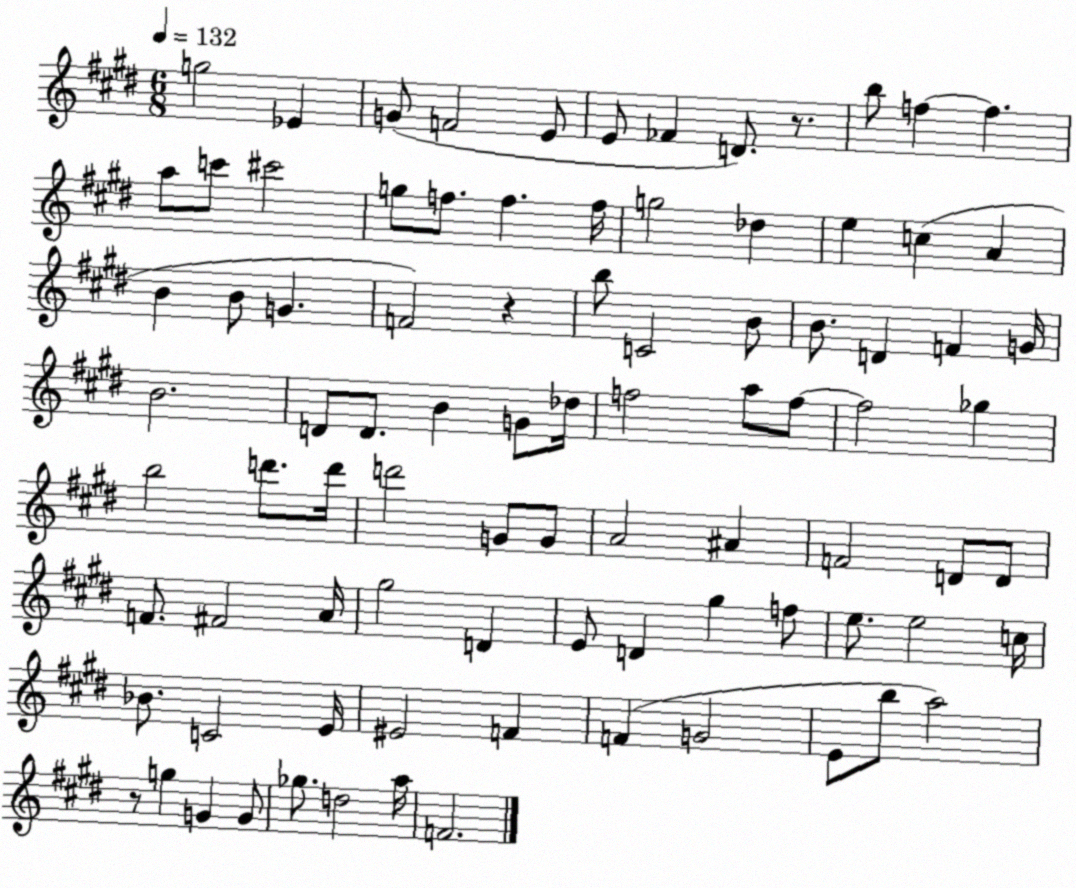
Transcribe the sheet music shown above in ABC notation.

X:1
T:
M:6/8
L:1/8
Q:1/4=132
K:E
=g4 _E2 | (=G =F4 E | E _F2 =D3/2) z3/2 | b =f2- =f3 |
a =c' ^c'4 | =g =f3/2 =f3 =f/2 | =g4 _d2 | e2 (=c2 A2 |
B2 B =G3 | =F4) z2 | b =C4 B | B3/2 =D2 =F2 =G/2 |
B6 | =D =D3/2 B2 =G _d/2 | =f4 a =f- | =f4 _g2 |
b4 =d'3/2 =d'/2 | =d'4 =G =G | A4 ^A2 | =F4 =D =D |
=F3/2 ^F4 A/2 | g4 =D2 | E =D2 g2 =f | e3/2 e4 =c/2 |
_B3/2 =C4 E/2 | ^E4 =F2 | (=F2 =G4 | E b a4) |
z =g2 =G2 =G | _g3/2 =d4 a/2 | =F6 |]